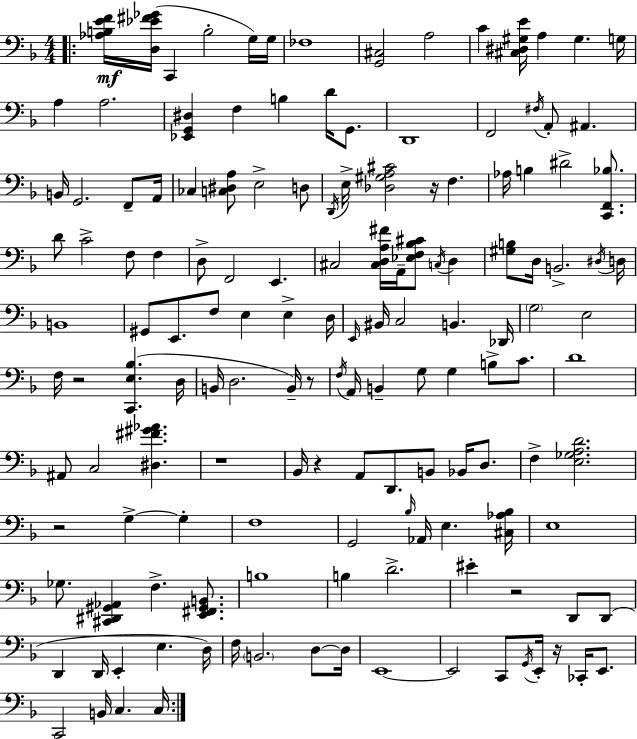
[Ab3,B3,E4,F4]/s [D3,Eb4,F#4,Gb4]/s C2/q B3/h G3/s G3/s Fb3/w [G2,C#3]/h A3/h C4/q [C#3,D#3,G#3,E4]/s A3/q G#3/q. G3/s A3/q A3/h. [Eb2,G2,D#3]/q F3/q B3/q D4/s G2/e. D2/w F2/h {F#3/s} A2/e A#2/q. B2/s G2/h. F2/e A2/s Cb3/q [C3,D#3,A3]/e E3/h D3/e {D2/s} E3/s [Db3,G#3,A3,C#4]/h R/s F3/q. Ab3/s B3/q D#4/h [C2,F2,Bb3]/e. D4/e C4/h F3/e F3/q D3/e F2/h E2/q. C#3/h [C#3,D3,A3,F#4]/s A2/s [Eb3,F3,Bb3,C#4]/e {C3/s} D3/q [G#3,B3]/e D3/s B2/h. {D#3/s} D3/s B2/w G#2/e E2/e. F3/e E3/q E3/q D3/s {E2/s} B#2/s C3/h B2/q. Db2/s G3/h E3/h F3/s R/h [C2,E3,Bb3]/q. D3/s B2/s D3/h. B2/s R/e {F3/s} A2/s B2/q G3/e G3/q B3/e C4/e. D4/w A#2/e C3/h [D#3,F#4,G#4,Ab4]/q. R/w Bb2/s R/q A2/e D2/e. B2/e Bb2/s D3/e. F3/q [E3,Gb3,A3,D4]/h. R/h G3/q G3/q F3/w G2/h {Bb3/s} Ab2/s E3/q. [C#3,Ab3,Bb3]/s E3/w Gb3/e. [C#2,D#2,G#2,Ab2]/q F3/q. [E2,F#2,G#2,B2]/e. B3/w B3/q D4/h. E#4/q R/h D2/e D2/e D2/q D2/s E2/q E3/q. D3/s F3/s B2/h. D3/e D3/s E2/w E2/h C2/e {G2/s} E2/s R/s Cb2/s E2/e. C2/h B2/s C3/q. C3/s